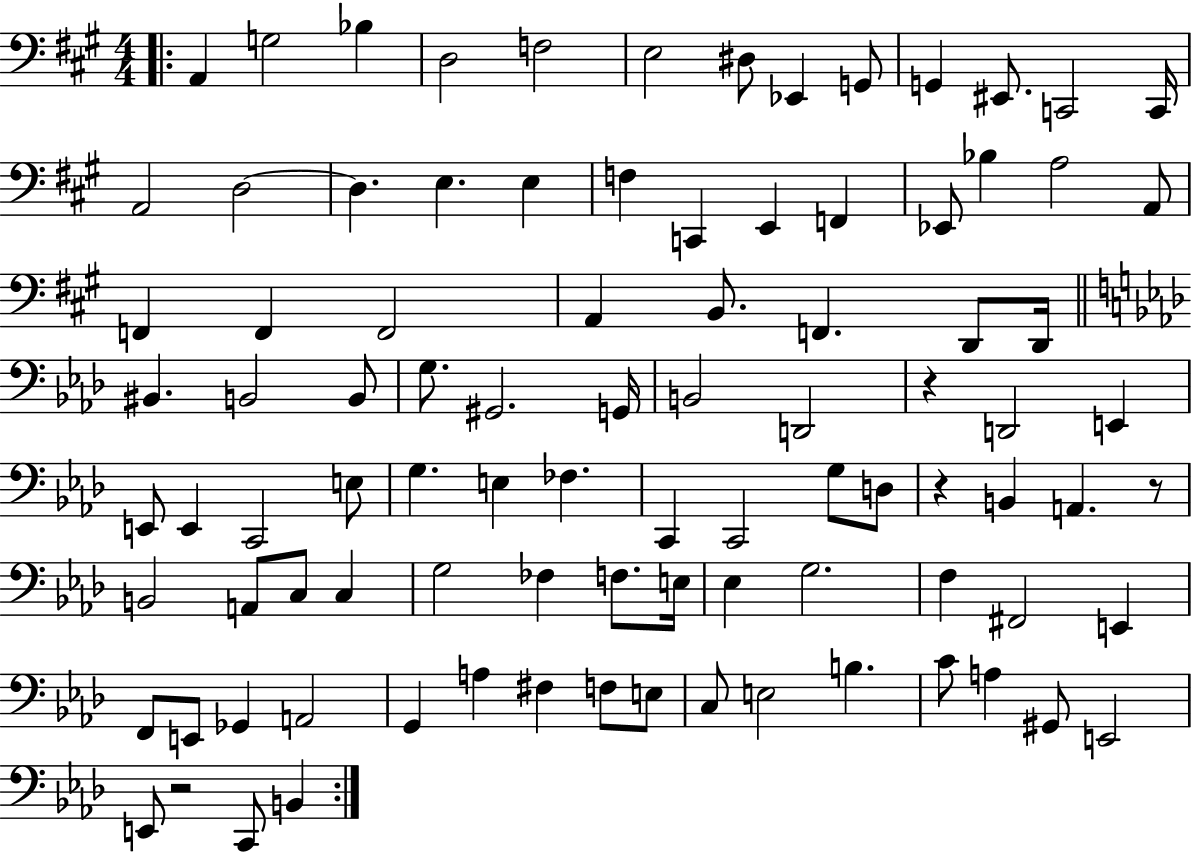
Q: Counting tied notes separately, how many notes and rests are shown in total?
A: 93